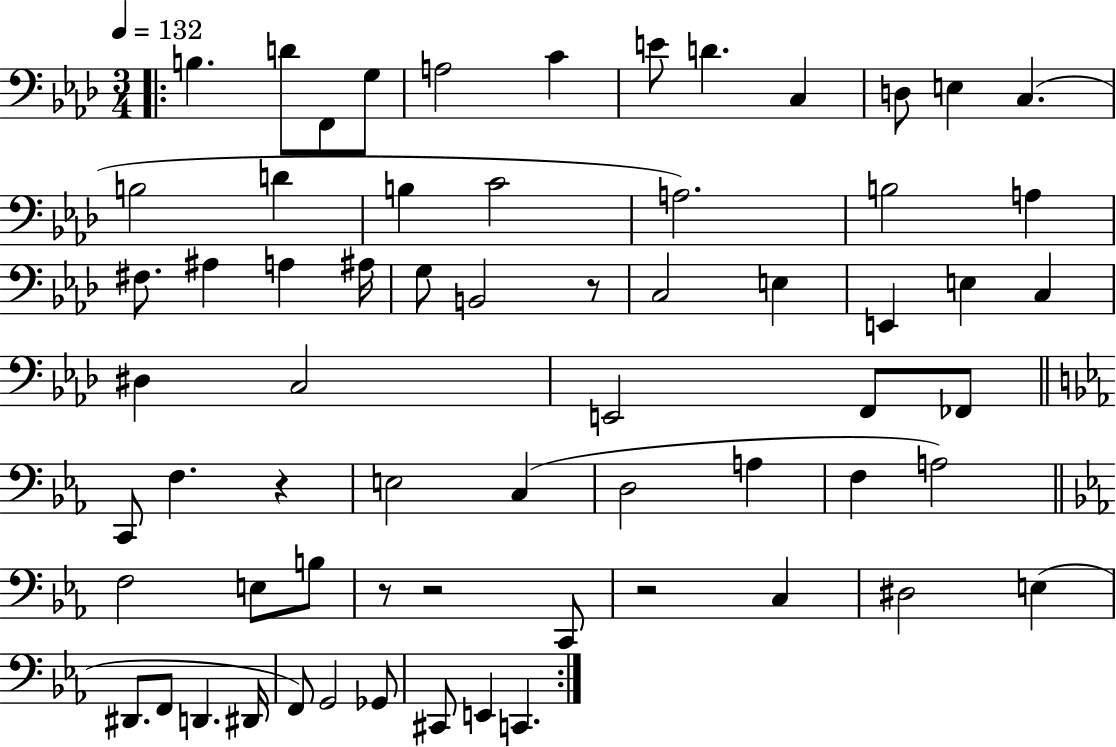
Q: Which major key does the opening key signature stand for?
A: Ab major